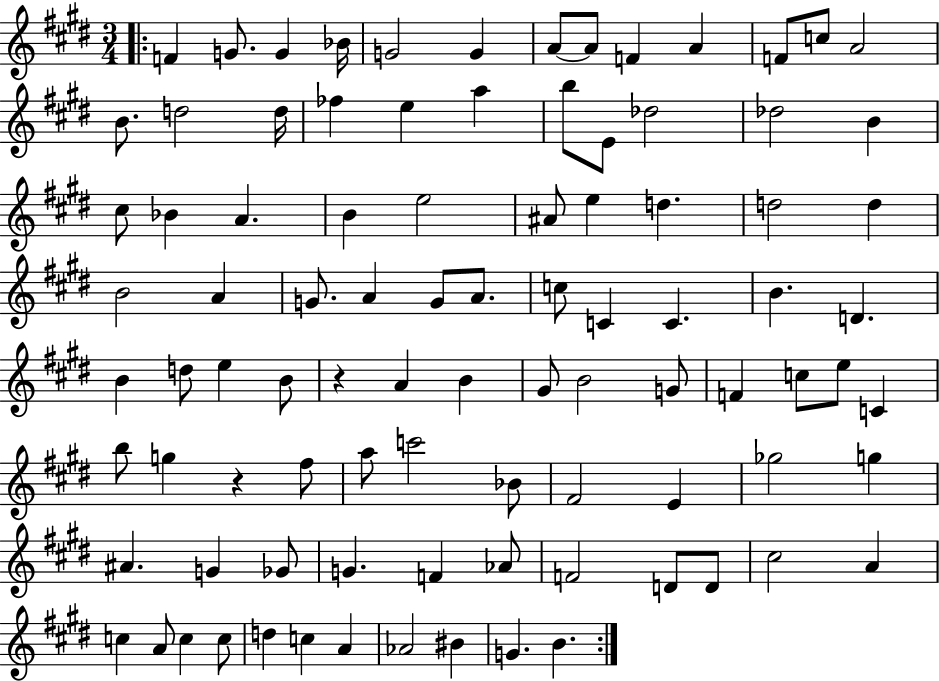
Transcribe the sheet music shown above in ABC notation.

X:1
T:
M:3/4
L:1/8
K:E
|: =F2 =G3/2 =G2 _B/2 | =G4 =G2 | A- A =F2 A2 | =F =c A4 |
B3/2 =d4 =d/2 | _f2 e2 a2 | b E _d4 | _d4 B2 |
c _B2 A3 | B2 e4 | ^A e2 =d3 | =d4 =d2 |
B4 A2 | =G3/2 A2 =G A3/2 | =c =C2 =C3 | B3 =D3 |
B2 =d e2 B | z2 A2 B2 | G B4 =G | =F2 =c e =C2 |
b =g2 z2 f | a =c'4 _B | F4 E2 | _g4 =g2 |
^A3 =G2 _G | =G3 =F2 _A | =F4 =D =D | c4 A2 |
=c2 A =c2 =c | =d2 =c2 A2 | _A4 ^B2 | =G3 B3 :|